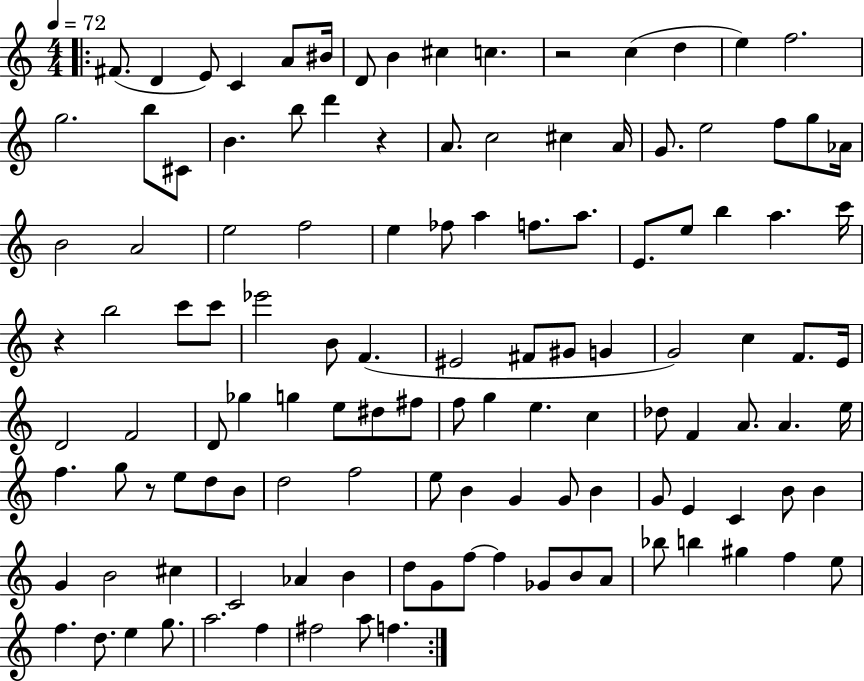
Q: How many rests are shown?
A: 4